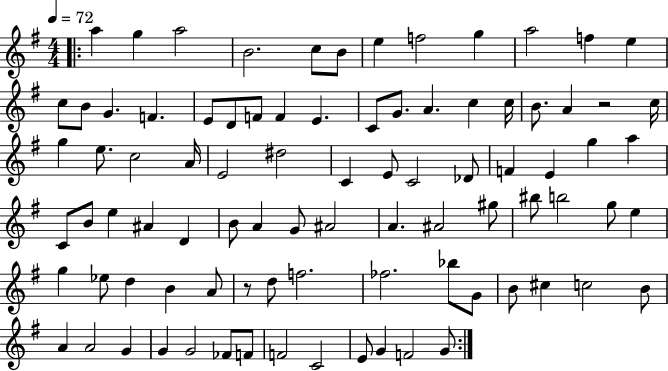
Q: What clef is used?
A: treble